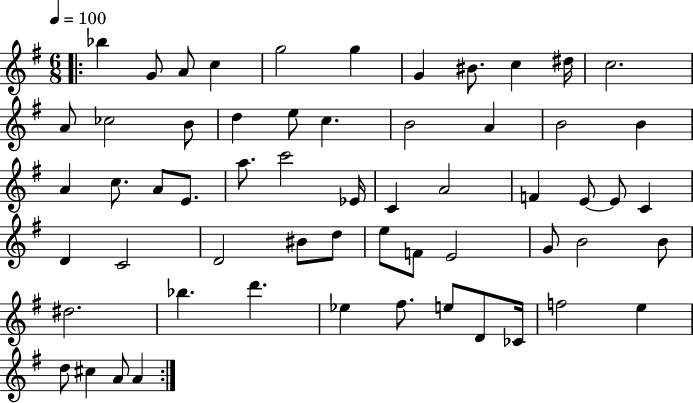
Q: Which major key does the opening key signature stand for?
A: G major